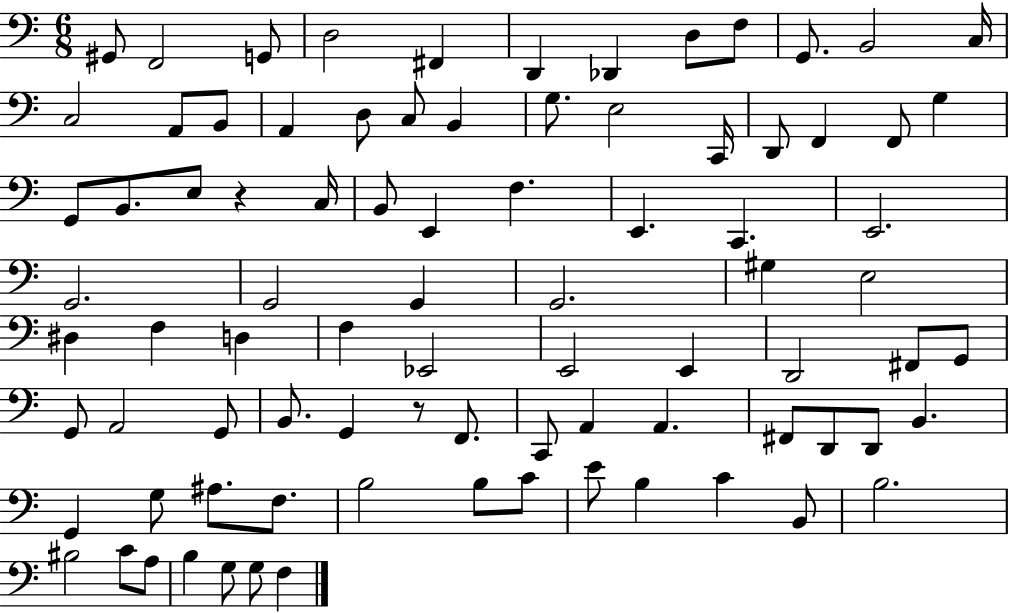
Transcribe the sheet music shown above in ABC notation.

X:1
T:
M:6/8
L:1/8
K:C clef=bass
^G,, F,,4 =G,, | D,4 ^F,,2 | D,,2 _D,,2 =D, F, | G,,3/2 B,,4 C,/2 |
C,4 A,, B,, | A,,2 D, C, B,,2 | G,3/2 E,4 C,,/2 | D,, F,,2 F,, G,2 |
G,, B,,3/2 E, z2 C,/2 | B,, E,,2 F,3 | E,,3 C,,3 | E,,6 |
G,,6 | G,,4 G,,2 | G,,6 | ^G,2 E,4 |
^D,2 F,2 =D,2 | F,2 _E,,4 | E,,4 E,,2 | D,,4 ^F,, G,, |
G,, A,,4 G,, | B,,3/2 G,,2 z F,,3/2 | C,, A,,2 A,,3 | ^F,, D,, D,, B,,3 |
G,,2 G, ^A,3/2 F,3/2 | B,4 B, C | E B,2 C2 B,, | B,6 |
^B,4 C A, | B,2 G, G, F,2 |]